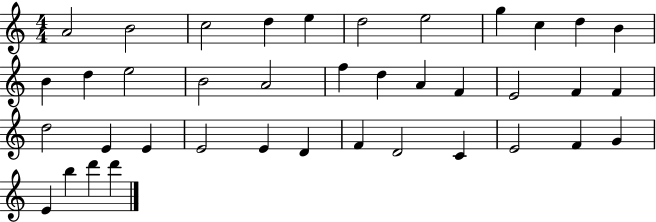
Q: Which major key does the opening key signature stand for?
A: C major